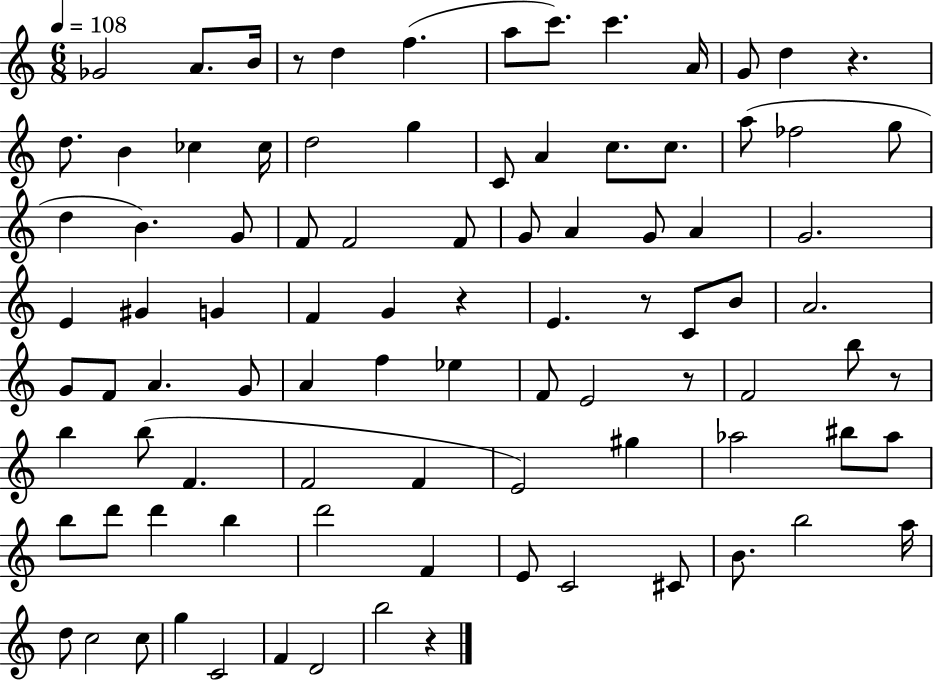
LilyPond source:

{
  \clef treble
  \numericTimeSignature
  \time 6/8
  \key c \major
  \tempo 4 = 108
  ges'2 a'8. b'16 | r8 d''4 f''4.( | a''8 c'''8.) c'''4. a'16 | g'8 d''4 r4. | \break d''8. b'4 ces''4 ces''16 | d''2 g''4 | c'8 a'4 c''8. c''8. | a''8( fes''2 g''8 | \break d''4 b'4.) g'8 | f'8 f'2 f'8 | g'8 a'4 g'8 a'4 | g'2. | \break e'4 gis'4 g'4 | f'4 g'4 r4 | e'4. r8 c'8 b'8 | a'2. | \break g'8 f'8 a'4. g'8 | a'4 f''4 ees''4 | f'8 e'2 r8 | f'2 b''8 r8 | \break b''4 b''8( f'4. | f'2 f'4 | e'2) gis''4 | aes''2 bis''8 aes''8 | \break b''8 d'''8 d'''4 b''4 | d'''2 f'4 | e'8 c'2 cis'8 | b'8. b''2 a''16 | \break d''8 c''2 c''8 | g''4 c'2 | f'4 d'2 | b''2 r4 | \break \bar "|."
}